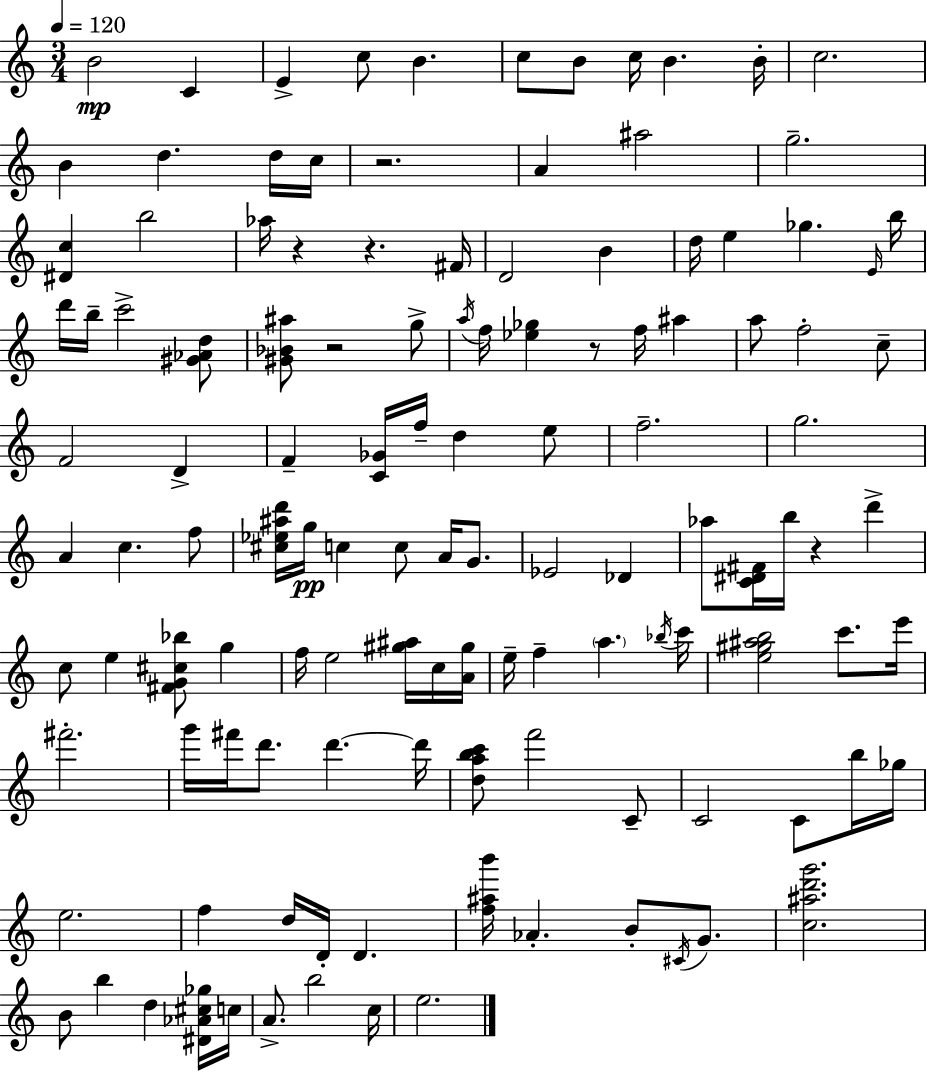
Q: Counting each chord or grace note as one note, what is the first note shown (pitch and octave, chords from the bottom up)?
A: B4